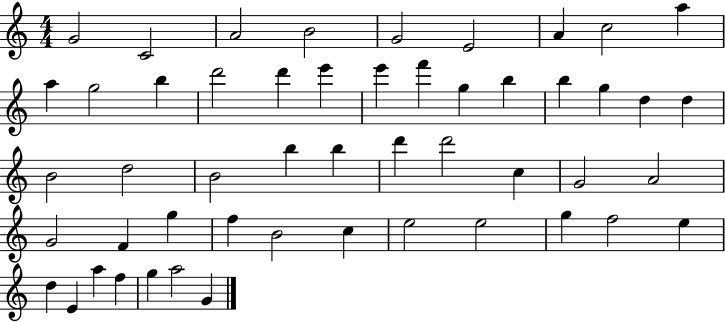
{
  \clef treble
  \numericTimeSignature
  \time 4/4
  \key c \major
  g'2 c'2 | a'2 b'2 | g'2 e'2 | a'4 c''2 a''4 | \break a''4 g''2 b''4 | d'''2 d'''4 e'''4 | e'''4 f'''4 g''4 b''4 | b''4 g''4 d''4 d''4 | \break b'2 d''2 | b'2 b''4 b''4 | d'''4 d'''2 c''4 | g'2 a'2 | \break g'2 f'4 g''4 | f''4 b'2 c''4 | e''2 e''2 | g''4 f''2 e''4 | \break d''4 e'4 a''4 f''4 | g''4 a''2 g'4 | \bar "|."
}